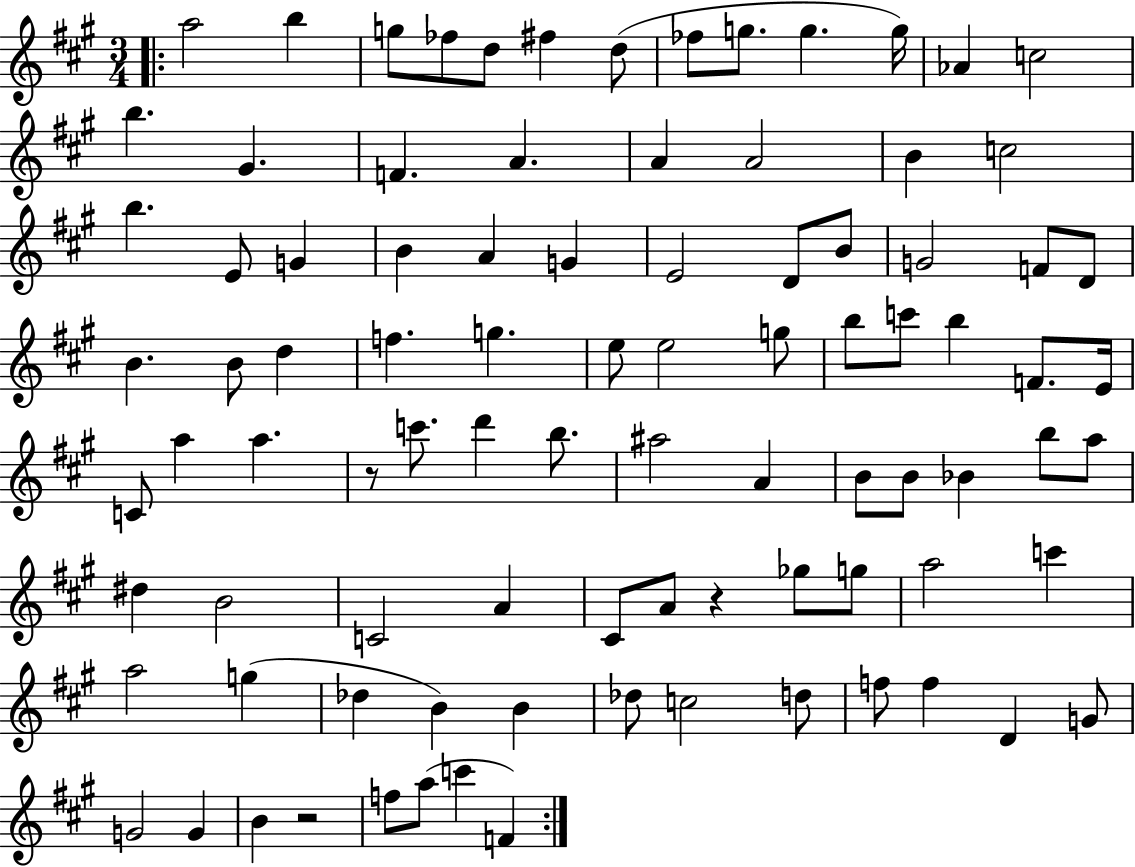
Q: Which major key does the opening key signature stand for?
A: A major